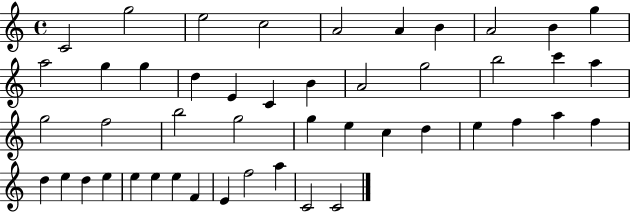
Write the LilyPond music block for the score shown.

{
  \clef treble
  \time 4/4
  \defaultTimeSignature
  \key c \major
  c'2 g''2 | e''2 c''2 | a'2 a'4 b'4 | a'2 b'4 g''4 | \break a''2 g''4 g''4 | d''4 e'4 c'4 b'4 | a'2 g''2 | b''2 c'''4 a''4 | \break g''2 f''2 | b''2 g''2 | g''4 e''4 c''4 d''4 | e''4 f''4 a''4 f''4 | \break d''4 e''4 d''4 e''4 | e''4 e''4 e''4 f'4 | e'4 f''2 a''4 | c'2 c'2 | \break \bar "|."
}